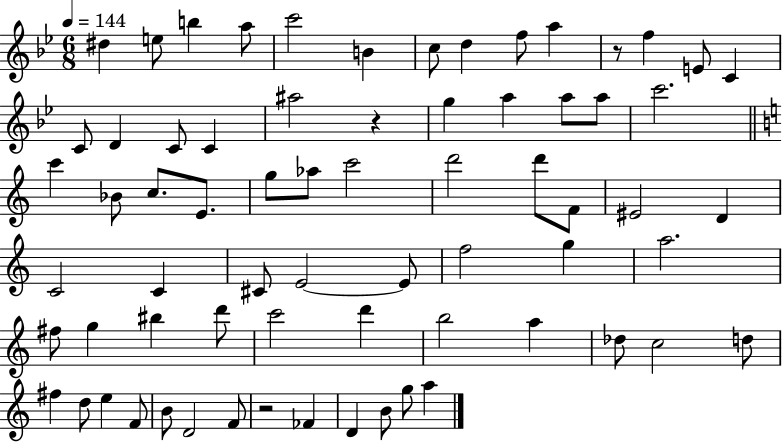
{
  \clef treble
  \numericTimeSignature
  \time 6/8
  \key bes \major
  \tempo 4 = 144
  dis''4 e''8 b''4 a''8 | c'''2 b'4 | c''8 d''4 f''8 a''4 | r8 f''4 e'8 c'4 | \break c'8 d'4 c'8 c'4 | ais''2 r4 | g''4 a''4 a''8 a''8 | c'''2. | \break \bar "||" \break \key a \minor c'''4 bes'8 c''8. e'8. | g''8 aes''8 c'''2 | d'''2 d'''8 f'8 | eis'2 d'4 | \break c'2 c'4 | cis'8 e'2~ e'8 | f''2 g''4 | a''2. | \break fis''8 g''4 bis''4 d'''8 | c'''2 d'''4 | b''2 a''4 | des''8 c''2 d''8 | \break fis''4 d''8 e''4 f'8 | b'8 d'2 f'8 | r2 fes'4 | d'4 b'8 g''8 a''4 | \break \bar "|."
}